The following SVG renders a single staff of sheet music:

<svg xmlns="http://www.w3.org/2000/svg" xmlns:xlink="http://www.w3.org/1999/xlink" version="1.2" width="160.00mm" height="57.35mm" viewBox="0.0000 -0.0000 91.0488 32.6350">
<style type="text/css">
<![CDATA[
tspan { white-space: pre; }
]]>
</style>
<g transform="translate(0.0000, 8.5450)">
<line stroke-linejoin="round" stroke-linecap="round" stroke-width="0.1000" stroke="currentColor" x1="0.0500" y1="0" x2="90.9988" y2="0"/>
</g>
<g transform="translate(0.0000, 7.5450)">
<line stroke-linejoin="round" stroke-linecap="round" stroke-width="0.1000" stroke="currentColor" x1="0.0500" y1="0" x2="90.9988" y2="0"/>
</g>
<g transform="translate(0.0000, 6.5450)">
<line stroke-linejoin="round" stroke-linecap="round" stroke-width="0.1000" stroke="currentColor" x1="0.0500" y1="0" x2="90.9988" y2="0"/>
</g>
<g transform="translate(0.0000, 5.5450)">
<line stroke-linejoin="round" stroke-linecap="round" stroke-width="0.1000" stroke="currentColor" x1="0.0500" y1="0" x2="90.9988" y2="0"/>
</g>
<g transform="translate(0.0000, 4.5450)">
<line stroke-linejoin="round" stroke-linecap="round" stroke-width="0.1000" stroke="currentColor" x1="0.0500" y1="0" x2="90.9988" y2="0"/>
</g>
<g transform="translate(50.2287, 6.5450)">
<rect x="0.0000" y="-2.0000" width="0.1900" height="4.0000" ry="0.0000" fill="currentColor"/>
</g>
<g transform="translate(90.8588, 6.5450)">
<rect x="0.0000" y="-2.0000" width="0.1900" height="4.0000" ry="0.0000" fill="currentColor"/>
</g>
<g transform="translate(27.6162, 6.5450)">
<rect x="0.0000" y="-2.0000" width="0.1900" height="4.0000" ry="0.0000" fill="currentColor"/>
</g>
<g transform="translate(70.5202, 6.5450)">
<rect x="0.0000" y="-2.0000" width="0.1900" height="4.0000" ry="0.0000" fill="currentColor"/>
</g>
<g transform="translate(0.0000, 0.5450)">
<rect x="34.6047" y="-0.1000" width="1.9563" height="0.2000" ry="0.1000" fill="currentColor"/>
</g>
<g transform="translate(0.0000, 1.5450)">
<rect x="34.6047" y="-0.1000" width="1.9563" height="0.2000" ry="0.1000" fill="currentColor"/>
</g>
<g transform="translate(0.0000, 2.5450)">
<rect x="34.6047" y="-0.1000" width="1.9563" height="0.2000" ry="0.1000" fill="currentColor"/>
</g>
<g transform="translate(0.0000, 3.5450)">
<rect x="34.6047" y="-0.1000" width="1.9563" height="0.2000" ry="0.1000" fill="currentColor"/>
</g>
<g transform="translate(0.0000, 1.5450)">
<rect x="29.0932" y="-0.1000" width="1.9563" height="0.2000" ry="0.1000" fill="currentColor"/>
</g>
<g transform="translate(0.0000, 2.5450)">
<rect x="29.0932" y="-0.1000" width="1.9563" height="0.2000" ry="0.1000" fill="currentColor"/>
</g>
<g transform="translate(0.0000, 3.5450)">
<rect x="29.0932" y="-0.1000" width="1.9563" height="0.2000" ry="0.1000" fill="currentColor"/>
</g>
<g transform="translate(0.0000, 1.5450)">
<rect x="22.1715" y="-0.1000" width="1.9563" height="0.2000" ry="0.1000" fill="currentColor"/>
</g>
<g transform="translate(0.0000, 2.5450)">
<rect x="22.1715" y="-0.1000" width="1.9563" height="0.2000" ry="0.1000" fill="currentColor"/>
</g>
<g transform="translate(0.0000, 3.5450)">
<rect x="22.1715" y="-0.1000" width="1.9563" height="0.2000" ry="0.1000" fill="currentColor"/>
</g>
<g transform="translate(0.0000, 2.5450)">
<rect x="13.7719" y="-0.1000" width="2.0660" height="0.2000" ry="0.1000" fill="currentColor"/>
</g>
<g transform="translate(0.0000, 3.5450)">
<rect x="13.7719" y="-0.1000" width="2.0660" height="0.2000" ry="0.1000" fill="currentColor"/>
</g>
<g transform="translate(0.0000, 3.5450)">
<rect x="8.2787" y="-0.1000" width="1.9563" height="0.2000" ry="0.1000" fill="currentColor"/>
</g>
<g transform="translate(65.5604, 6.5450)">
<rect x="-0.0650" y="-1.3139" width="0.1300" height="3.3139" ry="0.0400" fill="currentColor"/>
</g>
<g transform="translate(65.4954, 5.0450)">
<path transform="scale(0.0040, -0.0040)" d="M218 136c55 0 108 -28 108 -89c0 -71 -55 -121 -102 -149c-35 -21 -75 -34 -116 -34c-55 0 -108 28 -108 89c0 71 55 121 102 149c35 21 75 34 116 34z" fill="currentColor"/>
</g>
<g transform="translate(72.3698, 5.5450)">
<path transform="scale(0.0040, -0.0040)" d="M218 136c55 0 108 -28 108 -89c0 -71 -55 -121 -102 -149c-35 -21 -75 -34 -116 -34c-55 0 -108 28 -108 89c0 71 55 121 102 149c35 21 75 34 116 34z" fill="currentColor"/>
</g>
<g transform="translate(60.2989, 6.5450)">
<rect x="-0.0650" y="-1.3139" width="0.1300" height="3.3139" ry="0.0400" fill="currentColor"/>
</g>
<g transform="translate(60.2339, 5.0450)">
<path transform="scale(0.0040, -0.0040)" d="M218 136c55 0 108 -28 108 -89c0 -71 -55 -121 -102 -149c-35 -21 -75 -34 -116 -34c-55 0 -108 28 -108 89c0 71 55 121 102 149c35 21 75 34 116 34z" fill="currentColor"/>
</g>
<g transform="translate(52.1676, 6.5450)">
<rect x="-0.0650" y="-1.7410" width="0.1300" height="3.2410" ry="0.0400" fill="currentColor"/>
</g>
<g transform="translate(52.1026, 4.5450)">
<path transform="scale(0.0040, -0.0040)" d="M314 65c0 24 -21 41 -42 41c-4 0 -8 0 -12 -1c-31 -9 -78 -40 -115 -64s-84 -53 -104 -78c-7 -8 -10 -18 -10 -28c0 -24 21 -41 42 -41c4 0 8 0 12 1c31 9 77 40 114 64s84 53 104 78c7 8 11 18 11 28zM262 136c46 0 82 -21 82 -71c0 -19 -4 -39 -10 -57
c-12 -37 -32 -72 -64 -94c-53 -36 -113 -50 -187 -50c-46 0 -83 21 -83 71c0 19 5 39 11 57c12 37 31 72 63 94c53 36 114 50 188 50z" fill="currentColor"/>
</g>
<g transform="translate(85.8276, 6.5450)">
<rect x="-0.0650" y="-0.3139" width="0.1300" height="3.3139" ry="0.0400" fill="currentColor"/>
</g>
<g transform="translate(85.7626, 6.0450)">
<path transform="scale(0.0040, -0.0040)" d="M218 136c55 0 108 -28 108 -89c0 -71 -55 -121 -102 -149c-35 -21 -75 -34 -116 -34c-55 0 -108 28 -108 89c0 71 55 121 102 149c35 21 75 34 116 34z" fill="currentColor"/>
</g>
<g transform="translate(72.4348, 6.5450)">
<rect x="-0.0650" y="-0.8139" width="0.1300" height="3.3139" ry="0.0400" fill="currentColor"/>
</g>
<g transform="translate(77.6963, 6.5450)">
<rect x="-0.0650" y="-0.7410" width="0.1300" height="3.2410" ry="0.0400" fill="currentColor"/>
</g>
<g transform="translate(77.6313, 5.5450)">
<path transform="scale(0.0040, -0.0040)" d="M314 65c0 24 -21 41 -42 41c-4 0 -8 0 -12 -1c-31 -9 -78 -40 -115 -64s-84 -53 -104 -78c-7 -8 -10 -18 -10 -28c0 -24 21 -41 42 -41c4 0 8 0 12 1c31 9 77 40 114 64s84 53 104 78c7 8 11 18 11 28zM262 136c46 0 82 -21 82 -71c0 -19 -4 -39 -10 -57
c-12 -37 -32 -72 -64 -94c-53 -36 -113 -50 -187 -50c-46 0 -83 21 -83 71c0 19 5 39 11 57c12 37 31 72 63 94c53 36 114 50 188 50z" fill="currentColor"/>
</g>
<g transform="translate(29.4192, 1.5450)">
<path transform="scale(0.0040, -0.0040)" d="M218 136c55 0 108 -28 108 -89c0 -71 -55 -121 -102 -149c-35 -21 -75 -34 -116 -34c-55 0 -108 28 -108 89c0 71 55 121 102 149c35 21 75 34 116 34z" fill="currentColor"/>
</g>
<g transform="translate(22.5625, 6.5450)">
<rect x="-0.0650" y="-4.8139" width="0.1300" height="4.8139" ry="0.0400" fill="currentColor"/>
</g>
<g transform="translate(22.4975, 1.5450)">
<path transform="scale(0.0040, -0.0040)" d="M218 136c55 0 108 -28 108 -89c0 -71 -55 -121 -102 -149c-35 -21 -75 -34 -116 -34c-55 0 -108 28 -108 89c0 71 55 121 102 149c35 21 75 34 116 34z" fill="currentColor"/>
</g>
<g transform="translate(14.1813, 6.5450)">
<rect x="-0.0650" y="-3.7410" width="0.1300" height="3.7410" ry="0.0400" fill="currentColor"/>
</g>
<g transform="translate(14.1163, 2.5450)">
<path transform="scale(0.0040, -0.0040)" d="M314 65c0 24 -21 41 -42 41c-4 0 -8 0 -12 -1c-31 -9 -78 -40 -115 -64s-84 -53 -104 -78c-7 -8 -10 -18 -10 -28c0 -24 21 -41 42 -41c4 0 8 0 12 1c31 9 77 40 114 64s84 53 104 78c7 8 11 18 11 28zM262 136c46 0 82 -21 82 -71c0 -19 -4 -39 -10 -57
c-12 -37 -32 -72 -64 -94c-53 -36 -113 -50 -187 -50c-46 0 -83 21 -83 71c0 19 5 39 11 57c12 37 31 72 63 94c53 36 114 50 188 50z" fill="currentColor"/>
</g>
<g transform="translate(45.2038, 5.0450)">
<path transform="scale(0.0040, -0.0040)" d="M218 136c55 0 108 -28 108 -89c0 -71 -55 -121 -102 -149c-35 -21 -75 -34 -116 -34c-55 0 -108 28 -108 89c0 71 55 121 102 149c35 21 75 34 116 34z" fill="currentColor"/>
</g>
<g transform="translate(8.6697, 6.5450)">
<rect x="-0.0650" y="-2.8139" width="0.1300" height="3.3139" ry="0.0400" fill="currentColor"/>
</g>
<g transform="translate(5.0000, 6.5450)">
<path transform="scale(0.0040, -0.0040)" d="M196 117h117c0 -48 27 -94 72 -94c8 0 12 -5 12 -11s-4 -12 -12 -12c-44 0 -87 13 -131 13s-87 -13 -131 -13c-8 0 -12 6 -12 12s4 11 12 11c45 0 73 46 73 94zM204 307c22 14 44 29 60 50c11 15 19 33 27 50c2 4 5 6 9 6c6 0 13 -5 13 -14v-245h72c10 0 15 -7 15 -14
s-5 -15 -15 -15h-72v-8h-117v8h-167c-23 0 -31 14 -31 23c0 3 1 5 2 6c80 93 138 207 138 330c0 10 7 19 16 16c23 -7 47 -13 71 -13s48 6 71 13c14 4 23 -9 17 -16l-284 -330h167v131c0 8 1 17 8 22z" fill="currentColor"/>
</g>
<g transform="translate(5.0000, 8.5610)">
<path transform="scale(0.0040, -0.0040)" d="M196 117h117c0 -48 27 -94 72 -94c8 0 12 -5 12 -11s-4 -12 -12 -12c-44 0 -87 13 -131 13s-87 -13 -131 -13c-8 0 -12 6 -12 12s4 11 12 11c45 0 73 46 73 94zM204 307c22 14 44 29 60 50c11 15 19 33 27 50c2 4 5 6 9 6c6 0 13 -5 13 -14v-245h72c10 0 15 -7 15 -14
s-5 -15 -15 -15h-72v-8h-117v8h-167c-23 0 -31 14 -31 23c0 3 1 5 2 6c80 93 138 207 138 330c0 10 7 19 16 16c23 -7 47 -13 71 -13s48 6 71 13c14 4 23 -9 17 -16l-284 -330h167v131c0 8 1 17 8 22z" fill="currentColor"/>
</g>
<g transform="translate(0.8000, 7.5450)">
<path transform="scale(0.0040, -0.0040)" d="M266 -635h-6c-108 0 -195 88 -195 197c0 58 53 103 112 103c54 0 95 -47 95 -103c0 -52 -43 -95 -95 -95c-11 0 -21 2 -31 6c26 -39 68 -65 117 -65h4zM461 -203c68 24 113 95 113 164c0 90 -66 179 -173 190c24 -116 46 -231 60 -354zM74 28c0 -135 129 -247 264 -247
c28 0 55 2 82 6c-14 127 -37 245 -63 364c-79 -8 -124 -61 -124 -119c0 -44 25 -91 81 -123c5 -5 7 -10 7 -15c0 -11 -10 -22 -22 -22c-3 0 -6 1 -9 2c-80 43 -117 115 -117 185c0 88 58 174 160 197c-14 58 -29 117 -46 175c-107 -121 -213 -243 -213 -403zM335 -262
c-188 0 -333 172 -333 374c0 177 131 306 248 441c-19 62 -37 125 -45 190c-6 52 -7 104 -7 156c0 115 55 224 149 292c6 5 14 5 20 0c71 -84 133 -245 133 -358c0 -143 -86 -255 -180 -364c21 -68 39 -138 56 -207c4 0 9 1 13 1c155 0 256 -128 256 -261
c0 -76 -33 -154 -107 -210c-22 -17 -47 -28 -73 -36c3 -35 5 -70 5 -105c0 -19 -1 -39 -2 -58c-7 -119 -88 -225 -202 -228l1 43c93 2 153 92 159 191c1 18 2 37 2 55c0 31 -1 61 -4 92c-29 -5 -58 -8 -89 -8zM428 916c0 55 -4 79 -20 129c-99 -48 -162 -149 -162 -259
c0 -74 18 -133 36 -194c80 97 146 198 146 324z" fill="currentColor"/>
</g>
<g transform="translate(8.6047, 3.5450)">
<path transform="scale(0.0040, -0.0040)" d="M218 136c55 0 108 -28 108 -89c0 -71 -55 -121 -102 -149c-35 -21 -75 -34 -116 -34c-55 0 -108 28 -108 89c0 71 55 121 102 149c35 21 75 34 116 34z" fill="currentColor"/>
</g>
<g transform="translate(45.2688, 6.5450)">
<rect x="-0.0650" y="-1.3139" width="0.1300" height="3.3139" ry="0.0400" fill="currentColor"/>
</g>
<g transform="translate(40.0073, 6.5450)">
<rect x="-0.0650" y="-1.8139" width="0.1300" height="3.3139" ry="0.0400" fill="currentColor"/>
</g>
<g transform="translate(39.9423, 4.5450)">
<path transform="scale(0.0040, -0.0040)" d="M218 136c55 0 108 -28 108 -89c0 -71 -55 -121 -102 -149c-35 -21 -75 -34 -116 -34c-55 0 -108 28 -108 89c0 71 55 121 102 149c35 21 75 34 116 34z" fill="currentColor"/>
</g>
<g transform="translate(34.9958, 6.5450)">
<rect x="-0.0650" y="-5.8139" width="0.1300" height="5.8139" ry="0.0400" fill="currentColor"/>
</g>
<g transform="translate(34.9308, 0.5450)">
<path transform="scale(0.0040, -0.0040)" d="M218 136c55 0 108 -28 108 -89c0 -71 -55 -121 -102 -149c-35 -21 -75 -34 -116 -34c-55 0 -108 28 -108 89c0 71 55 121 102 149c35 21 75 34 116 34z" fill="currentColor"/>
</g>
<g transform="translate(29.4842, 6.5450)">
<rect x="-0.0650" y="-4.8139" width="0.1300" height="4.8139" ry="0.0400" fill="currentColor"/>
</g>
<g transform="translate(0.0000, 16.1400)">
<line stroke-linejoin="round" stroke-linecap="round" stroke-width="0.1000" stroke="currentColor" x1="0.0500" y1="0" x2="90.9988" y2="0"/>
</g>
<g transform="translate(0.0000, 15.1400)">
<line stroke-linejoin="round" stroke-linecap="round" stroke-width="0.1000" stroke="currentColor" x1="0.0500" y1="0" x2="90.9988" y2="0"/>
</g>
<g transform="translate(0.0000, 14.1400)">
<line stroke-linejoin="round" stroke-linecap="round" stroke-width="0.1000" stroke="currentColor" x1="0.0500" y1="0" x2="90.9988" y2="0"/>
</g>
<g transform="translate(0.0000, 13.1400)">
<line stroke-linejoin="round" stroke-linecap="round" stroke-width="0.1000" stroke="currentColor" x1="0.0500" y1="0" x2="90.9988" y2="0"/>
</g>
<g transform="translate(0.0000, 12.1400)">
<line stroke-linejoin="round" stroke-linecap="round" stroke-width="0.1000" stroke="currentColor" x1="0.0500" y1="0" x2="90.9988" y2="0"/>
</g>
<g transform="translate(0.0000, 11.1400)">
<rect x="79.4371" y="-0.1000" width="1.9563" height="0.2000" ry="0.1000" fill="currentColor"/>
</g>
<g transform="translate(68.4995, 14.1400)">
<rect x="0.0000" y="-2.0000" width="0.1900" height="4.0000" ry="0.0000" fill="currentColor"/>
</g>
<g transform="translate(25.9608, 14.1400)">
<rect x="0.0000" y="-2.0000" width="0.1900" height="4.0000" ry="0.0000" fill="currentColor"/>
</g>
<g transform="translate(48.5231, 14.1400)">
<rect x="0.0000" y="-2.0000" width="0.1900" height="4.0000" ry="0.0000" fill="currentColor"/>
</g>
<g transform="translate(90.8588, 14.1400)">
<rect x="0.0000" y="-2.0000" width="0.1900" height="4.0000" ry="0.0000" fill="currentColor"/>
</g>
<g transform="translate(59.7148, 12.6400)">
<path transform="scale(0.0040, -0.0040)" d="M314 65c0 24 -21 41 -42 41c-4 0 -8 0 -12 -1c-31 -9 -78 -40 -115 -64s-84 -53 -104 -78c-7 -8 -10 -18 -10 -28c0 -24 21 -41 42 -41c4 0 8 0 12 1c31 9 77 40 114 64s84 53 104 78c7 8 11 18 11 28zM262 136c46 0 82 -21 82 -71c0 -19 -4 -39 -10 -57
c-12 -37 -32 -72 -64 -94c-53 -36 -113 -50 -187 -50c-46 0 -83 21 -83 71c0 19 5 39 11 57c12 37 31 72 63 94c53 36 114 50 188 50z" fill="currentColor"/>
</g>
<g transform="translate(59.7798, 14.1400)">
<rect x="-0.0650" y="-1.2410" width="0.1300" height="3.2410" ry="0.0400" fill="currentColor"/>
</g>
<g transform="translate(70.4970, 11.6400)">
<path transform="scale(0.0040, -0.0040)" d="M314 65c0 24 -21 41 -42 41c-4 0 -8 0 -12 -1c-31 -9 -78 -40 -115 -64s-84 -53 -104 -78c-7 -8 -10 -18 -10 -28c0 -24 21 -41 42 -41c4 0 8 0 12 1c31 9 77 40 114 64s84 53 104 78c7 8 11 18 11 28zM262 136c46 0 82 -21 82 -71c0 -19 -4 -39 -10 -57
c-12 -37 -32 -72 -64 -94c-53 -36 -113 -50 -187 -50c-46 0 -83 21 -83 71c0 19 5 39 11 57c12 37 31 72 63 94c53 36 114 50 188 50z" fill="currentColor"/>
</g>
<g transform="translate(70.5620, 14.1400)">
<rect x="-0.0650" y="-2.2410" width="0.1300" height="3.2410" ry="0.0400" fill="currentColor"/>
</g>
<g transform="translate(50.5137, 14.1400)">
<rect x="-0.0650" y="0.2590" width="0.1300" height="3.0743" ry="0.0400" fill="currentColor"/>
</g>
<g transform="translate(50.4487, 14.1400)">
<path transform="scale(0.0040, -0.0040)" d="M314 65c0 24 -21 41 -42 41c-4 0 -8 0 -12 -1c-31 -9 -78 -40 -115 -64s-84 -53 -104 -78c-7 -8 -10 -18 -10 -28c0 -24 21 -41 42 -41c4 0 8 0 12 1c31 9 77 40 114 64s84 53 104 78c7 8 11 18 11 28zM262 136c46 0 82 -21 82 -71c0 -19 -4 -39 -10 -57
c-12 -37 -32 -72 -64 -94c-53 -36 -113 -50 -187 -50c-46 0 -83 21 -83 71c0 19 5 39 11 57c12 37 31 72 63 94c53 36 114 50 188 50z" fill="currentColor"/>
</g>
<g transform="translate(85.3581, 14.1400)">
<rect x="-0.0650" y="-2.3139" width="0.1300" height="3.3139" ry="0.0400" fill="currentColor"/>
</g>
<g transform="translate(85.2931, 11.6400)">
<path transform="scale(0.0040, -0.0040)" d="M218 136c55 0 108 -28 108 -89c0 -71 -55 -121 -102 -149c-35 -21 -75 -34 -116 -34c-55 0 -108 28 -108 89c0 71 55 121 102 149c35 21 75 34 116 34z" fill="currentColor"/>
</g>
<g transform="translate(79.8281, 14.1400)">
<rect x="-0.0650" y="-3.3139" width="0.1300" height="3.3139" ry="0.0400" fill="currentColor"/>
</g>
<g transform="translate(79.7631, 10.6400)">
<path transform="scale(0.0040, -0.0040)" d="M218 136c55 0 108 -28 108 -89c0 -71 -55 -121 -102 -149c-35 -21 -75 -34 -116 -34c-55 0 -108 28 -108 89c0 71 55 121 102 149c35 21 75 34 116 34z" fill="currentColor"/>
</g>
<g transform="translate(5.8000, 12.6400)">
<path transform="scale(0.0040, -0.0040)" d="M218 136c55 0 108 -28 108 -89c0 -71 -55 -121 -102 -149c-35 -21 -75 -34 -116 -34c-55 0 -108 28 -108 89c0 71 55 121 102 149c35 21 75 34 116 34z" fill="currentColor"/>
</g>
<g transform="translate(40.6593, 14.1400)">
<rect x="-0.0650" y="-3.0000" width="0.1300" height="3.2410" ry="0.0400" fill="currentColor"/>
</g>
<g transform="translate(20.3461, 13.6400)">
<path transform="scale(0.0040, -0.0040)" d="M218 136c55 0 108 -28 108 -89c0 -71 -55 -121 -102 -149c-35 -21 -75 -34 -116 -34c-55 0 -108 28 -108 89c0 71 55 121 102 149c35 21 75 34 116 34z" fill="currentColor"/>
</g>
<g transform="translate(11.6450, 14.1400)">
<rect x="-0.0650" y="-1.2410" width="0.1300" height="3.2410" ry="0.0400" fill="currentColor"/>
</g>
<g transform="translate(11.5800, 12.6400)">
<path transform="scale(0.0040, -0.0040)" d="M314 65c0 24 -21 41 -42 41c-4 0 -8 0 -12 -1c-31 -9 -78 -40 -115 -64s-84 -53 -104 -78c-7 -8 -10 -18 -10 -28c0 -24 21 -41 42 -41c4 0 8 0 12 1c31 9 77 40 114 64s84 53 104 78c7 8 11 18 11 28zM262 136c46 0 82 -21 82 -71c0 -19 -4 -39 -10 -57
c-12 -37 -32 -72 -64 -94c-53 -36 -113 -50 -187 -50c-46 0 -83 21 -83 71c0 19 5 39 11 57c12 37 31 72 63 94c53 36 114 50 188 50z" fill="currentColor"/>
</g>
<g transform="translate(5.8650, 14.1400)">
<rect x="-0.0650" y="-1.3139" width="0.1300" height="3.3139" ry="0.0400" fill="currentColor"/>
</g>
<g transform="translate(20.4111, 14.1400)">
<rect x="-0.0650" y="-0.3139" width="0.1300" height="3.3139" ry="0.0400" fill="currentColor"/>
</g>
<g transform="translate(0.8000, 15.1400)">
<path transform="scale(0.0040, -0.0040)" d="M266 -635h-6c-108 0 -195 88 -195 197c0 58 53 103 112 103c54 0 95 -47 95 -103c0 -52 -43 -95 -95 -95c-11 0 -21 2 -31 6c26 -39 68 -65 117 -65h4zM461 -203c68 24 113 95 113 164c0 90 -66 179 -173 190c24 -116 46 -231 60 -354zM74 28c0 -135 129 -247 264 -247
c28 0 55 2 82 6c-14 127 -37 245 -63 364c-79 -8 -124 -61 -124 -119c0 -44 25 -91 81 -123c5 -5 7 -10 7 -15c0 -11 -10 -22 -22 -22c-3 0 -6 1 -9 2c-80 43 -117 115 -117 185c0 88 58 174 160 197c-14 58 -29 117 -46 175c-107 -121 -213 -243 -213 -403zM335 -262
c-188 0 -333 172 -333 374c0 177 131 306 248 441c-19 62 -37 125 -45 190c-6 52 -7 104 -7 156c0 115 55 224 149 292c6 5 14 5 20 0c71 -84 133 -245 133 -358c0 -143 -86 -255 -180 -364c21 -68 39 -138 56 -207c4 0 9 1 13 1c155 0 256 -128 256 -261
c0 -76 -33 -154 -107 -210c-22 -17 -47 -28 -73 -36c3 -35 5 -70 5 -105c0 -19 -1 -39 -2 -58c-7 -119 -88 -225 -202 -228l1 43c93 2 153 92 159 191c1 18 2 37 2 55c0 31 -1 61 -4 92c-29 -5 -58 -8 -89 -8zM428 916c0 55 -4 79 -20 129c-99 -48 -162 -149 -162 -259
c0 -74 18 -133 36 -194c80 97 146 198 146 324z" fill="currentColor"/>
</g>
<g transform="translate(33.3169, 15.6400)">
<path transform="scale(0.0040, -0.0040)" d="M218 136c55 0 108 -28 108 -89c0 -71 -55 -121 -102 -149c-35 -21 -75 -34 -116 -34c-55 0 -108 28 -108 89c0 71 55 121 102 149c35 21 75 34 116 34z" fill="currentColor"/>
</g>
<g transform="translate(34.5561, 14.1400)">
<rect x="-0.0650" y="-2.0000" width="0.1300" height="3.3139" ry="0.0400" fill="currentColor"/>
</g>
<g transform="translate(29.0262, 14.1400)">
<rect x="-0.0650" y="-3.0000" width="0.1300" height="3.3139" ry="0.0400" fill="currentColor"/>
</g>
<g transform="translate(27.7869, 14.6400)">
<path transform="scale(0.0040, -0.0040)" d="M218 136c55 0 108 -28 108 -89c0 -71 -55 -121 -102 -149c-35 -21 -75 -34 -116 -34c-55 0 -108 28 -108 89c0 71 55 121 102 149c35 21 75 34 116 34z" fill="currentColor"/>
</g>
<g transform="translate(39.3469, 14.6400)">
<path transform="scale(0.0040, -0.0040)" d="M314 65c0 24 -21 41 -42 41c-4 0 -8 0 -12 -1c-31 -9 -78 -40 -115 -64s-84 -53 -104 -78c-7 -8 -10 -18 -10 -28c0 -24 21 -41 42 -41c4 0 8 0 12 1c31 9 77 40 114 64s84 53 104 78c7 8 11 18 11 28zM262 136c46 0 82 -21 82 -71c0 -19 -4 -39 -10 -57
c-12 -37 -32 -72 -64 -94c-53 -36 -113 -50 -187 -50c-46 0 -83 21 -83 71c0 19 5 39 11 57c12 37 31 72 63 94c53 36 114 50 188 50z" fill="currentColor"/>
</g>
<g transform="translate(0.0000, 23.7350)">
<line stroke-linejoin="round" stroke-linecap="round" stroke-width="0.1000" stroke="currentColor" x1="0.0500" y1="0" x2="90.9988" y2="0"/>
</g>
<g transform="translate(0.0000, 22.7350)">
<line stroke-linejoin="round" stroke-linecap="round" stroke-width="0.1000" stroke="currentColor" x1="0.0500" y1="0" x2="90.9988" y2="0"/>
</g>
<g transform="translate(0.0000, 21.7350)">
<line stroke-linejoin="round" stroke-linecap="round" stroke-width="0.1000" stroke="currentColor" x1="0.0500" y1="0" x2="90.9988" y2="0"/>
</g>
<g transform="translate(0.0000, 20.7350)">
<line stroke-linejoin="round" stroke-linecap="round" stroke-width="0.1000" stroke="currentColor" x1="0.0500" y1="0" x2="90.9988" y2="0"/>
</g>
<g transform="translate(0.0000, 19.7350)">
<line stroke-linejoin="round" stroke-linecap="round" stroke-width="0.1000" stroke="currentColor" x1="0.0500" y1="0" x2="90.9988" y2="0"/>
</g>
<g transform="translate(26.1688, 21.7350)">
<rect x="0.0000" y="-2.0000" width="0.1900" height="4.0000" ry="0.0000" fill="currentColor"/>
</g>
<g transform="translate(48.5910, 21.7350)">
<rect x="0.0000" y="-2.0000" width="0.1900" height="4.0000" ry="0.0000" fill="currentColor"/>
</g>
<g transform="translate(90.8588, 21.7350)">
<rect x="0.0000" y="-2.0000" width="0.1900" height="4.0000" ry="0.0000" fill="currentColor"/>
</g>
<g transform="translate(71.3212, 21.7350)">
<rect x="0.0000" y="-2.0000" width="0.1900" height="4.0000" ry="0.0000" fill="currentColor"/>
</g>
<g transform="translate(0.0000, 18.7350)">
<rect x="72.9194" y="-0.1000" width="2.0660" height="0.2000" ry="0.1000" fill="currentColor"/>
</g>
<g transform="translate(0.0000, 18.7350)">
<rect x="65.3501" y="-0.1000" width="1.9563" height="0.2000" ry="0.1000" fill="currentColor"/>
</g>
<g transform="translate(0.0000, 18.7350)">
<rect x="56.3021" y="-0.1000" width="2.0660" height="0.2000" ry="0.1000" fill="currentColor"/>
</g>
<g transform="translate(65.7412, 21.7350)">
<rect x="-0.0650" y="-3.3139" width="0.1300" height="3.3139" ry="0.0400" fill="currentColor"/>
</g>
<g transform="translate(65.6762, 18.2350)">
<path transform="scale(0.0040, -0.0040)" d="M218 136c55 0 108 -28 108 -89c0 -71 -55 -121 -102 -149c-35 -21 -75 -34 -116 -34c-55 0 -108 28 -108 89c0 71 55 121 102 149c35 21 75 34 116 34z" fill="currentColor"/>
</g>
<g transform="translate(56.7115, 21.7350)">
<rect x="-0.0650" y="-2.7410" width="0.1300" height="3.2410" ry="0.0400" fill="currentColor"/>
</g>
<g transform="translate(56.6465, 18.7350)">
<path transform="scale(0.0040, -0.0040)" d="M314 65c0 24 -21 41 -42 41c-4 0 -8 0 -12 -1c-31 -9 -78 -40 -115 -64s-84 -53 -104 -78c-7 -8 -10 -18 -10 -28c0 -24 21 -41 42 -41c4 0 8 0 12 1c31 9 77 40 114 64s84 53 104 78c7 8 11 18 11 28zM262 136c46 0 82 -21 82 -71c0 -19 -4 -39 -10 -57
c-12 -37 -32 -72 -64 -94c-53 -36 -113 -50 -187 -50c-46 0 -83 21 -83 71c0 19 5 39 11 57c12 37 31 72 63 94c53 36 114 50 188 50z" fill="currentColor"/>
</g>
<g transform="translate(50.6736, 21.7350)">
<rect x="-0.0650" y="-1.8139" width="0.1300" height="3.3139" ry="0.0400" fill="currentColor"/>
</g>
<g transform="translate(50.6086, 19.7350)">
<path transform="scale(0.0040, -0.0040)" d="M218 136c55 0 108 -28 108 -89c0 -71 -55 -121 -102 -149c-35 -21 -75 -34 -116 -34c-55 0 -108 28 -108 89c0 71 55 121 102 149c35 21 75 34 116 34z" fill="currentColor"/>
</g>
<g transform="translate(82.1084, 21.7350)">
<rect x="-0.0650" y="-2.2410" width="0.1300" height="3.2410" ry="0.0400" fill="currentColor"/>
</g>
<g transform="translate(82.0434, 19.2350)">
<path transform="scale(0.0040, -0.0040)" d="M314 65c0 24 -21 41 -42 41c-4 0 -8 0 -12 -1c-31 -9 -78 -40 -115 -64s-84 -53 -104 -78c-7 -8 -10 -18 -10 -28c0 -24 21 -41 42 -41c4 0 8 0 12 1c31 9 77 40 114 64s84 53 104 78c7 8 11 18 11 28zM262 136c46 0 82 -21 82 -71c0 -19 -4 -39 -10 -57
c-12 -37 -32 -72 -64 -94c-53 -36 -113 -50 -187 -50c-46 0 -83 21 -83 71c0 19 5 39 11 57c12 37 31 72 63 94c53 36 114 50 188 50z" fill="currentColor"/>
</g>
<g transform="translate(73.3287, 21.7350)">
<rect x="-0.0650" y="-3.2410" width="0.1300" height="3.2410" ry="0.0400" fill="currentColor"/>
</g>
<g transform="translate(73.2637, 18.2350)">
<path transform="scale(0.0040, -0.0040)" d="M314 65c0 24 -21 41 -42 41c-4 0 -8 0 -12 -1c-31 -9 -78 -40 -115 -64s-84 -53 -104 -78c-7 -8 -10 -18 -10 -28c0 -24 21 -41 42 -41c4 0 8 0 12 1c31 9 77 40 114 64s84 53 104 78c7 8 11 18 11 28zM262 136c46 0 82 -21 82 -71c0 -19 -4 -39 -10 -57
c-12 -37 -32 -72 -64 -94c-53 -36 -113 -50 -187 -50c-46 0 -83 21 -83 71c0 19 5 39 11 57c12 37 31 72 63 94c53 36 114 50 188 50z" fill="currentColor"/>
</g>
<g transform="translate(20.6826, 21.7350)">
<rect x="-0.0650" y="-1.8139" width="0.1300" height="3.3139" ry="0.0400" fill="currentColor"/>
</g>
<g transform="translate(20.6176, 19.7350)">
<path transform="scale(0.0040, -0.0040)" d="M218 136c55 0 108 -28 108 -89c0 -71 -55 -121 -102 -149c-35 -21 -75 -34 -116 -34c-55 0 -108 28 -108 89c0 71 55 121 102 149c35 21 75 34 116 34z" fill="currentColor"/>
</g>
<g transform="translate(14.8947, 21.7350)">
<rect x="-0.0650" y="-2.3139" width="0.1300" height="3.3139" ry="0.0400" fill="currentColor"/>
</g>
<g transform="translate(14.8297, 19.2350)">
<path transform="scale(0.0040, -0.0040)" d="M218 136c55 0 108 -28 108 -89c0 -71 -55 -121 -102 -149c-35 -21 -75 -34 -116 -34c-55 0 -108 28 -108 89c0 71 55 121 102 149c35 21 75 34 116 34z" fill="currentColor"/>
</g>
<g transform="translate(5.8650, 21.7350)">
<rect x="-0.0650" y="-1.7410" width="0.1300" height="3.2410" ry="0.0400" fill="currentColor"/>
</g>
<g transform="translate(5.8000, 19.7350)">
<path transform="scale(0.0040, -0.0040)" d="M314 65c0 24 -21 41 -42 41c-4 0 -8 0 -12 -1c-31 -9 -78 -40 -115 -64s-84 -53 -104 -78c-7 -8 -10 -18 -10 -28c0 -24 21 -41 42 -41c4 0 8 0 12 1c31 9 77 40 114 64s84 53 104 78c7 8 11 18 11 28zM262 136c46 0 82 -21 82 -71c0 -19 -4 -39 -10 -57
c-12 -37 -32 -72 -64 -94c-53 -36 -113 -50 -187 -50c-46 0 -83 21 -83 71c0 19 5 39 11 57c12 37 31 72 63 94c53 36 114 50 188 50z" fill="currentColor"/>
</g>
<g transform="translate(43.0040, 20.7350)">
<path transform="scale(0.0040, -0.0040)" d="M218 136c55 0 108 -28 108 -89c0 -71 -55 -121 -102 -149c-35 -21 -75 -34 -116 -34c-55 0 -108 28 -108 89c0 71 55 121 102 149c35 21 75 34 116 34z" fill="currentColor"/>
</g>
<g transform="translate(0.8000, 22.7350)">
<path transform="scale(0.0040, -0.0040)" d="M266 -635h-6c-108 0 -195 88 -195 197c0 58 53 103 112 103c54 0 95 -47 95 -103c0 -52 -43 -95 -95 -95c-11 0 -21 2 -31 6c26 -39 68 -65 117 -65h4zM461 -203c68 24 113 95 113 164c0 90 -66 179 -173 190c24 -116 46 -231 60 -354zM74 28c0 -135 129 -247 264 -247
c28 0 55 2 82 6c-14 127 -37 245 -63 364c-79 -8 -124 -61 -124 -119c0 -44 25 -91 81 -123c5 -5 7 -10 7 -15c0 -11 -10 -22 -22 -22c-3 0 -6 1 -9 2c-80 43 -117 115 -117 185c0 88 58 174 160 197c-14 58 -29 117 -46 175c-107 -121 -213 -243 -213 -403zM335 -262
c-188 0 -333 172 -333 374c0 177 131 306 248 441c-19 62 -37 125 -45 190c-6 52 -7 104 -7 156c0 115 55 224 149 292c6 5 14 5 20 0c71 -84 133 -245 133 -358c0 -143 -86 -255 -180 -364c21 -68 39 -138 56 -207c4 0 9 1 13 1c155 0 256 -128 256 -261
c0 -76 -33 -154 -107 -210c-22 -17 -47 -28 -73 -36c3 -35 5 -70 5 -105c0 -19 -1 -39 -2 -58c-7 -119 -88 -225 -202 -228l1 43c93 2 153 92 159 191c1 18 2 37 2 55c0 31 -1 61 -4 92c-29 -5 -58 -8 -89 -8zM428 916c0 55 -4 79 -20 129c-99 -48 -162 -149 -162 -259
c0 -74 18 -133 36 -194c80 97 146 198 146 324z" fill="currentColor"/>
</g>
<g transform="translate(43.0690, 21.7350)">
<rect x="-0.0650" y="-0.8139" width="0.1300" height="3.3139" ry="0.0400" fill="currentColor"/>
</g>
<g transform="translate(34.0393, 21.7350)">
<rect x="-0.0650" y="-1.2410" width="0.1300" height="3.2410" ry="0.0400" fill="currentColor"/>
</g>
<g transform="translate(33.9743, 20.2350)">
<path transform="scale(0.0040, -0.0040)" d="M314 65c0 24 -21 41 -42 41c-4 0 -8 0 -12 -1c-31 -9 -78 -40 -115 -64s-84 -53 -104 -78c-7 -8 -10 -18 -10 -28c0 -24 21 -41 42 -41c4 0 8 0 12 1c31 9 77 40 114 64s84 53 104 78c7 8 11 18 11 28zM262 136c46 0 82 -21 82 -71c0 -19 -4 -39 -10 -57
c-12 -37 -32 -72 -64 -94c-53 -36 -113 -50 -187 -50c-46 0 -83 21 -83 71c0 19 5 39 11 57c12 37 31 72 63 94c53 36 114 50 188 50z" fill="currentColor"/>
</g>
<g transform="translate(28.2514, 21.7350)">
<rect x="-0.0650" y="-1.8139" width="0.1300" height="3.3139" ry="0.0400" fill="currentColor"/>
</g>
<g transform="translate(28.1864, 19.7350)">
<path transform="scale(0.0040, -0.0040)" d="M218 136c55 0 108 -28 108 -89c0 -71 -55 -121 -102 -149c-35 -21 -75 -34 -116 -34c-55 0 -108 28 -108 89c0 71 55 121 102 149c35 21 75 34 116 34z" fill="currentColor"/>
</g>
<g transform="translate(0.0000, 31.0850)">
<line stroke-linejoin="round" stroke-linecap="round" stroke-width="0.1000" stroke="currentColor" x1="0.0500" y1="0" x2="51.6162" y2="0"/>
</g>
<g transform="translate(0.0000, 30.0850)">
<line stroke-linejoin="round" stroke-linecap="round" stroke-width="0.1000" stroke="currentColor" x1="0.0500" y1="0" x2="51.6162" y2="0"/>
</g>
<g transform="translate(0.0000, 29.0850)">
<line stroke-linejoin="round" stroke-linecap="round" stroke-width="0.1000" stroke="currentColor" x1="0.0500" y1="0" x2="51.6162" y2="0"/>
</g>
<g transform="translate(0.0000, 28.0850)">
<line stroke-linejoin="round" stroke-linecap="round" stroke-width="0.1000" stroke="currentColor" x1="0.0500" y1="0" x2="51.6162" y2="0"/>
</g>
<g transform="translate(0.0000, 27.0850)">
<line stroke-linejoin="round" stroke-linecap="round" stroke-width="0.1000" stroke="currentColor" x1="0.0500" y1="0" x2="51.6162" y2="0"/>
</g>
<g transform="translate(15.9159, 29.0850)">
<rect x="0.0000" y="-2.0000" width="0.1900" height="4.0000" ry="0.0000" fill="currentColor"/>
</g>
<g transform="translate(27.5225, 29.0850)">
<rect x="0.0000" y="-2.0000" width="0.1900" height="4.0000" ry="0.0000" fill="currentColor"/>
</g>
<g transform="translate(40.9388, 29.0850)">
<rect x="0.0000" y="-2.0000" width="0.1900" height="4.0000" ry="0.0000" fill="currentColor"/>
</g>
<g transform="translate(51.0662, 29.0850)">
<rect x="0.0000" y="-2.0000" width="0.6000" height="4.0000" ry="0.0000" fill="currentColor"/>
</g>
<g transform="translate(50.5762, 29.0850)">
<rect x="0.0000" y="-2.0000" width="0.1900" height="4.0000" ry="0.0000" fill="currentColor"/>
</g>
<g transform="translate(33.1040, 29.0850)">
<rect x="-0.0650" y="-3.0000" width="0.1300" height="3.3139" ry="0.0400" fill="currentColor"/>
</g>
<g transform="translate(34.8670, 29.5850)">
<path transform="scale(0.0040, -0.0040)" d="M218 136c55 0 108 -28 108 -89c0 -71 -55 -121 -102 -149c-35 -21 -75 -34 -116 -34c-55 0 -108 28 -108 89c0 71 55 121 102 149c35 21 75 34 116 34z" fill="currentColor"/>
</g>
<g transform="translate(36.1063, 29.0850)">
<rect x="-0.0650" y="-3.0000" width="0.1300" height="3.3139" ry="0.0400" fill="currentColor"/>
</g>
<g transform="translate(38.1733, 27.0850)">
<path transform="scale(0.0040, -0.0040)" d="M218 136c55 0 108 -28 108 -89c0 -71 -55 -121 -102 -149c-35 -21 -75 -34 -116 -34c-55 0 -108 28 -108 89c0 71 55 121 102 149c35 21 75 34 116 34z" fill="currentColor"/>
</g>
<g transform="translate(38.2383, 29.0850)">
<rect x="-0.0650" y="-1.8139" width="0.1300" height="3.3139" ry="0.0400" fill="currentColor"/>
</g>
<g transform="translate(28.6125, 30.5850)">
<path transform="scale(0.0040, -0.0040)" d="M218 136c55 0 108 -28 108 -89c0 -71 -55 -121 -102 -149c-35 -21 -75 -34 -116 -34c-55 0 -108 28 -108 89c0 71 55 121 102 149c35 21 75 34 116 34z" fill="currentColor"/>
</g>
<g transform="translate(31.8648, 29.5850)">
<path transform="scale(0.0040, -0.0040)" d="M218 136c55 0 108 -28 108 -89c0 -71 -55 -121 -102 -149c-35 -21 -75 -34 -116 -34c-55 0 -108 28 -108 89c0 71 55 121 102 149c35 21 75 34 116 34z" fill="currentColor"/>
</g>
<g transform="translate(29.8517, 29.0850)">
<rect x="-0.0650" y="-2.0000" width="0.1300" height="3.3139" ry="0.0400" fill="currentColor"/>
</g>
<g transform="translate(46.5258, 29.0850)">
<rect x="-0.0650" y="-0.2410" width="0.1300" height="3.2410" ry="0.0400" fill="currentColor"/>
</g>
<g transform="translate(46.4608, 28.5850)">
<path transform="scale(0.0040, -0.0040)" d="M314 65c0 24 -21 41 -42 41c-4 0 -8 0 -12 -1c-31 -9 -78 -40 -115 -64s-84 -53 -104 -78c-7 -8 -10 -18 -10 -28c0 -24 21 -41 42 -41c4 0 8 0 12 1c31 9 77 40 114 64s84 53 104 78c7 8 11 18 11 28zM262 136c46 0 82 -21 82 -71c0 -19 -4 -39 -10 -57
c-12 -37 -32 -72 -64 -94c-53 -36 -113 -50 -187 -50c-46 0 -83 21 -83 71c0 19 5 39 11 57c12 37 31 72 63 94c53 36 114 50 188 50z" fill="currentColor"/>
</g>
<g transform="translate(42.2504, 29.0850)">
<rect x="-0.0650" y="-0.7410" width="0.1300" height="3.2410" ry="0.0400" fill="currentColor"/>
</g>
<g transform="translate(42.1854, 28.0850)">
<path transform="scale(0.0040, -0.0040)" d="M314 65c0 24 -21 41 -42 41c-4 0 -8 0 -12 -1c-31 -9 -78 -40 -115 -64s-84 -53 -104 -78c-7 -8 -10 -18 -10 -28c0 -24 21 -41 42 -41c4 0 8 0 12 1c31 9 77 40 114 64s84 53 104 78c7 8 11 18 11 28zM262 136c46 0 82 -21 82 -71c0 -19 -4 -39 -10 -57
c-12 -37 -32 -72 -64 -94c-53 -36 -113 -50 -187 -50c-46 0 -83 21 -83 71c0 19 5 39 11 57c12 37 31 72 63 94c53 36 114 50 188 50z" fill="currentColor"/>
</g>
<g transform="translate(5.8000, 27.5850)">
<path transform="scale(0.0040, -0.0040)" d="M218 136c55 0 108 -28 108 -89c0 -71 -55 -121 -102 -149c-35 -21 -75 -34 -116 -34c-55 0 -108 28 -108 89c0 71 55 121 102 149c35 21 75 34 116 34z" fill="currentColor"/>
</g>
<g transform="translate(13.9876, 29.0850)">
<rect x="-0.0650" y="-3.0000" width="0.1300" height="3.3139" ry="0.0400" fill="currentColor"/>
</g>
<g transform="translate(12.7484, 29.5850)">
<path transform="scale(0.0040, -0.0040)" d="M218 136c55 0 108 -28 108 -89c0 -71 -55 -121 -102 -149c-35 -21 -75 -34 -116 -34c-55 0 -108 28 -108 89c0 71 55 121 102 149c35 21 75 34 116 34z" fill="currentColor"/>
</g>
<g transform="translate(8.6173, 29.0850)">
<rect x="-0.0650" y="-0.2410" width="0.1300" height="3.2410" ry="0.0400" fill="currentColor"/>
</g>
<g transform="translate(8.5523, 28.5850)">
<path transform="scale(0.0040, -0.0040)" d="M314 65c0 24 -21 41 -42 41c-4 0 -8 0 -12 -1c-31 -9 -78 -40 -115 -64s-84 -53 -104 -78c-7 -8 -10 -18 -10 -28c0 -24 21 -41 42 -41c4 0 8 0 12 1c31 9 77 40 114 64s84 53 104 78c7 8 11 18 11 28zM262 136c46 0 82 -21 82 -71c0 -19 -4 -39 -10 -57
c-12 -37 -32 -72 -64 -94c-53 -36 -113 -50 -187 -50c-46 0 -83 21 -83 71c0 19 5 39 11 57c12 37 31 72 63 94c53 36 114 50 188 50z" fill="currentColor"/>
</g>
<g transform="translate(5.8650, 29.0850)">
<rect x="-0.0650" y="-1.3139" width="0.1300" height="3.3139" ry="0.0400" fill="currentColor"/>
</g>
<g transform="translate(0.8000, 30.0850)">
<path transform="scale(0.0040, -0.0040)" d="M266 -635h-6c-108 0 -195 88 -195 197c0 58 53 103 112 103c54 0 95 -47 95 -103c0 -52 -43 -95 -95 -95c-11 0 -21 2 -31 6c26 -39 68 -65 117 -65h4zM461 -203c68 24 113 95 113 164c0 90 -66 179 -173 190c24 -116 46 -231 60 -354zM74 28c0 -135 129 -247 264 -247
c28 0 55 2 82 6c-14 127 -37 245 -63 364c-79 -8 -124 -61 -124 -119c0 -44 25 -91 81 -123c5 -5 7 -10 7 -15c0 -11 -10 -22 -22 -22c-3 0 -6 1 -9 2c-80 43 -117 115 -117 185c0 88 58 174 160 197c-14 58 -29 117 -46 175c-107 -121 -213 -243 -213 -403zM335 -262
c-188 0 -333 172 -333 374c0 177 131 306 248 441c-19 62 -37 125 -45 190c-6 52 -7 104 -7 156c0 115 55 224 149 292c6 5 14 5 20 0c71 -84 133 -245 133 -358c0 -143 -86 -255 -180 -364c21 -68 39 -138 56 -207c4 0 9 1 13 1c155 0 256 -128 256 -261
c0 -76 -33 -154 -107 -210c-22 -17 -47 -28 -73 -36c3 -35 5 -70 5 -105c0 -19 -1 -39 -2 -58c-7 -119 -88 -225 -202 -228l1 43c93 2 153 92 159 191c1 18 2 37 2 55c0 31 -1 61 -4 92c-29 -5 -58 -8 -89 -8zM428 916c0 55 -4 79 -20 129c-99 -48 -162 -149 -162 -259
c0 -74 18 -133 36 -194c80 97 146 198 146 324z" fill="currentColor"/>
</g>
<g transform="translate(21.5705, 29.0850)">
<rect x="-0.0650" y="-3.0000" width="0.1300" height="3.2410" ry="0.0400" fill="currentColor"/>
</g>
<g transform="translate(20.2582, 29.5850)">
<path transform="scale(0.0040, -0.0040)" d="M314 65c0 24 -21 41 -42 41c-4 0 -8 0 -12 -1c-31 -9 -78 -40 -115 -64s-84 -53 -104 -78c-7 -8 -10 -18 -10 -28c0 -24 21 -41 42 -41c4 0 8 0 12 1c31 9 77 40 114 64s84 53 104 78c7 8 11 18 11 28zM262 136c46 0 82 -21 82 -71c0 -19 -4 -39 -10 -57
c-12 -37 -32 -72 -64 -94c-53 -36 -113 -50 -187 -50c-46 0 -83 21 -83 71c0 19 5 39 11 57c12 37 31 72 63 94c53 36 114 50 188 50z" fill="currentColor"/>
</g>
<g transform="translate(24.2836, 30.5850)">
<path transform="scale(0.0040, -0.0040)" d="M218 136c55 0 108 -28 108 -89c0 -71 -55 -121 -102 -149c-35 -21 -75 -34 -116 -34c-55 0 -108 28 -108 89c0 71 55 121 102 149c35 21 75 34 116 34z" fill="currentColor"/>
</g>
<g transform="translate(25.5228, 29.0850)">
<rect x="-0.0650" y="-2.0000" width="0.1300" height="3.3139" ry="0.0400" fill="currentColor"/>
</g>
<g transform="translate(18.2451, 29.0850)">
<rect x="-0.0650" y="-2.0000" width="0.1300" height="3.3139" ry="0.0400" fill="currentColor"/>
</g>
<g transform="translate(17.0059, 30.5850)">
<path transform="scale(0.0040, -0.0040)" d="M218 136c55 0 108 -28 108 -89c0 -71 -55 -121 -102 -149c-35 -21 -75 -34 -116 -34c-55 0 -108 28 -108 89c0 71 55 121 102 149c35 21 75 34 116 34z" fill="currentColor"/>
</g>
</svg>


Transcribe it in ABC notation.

X:1
T:
M:4/4
L:1/8
K:C
a2 c'4 e'2 | e'2 g'2 f2 e2 | f4 e2 e2 | d2 d4 c2 |
e2 e4 c2 | A2 F2 A4 | B4 e4 | g4 b2 g2 |
f4 g2 f2 | f2 e4 d2 | f2 a4 b2 | b4 g4 |
e2 c4 A2 | F2 A4 F2 | F2 A2 A2 f2 | d4 c4 |]